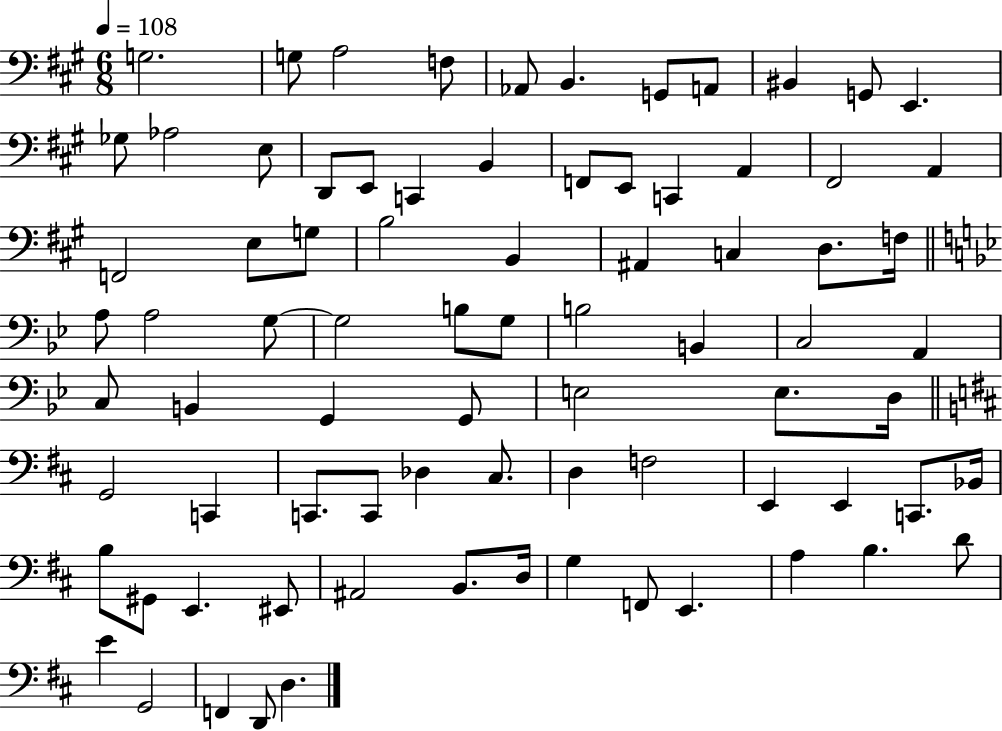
X:1
T:
M:6/8
L:1/8
Q:1/4=108
K:A clef=bass
=G,6 | =G, A,4 =F, | _A,, B,,3 =G,, =A,, | ^B,,2 =G,, E,,3 |
_G, _A,4 E, | D,, E,, =C,,2 B,,2 | =F,, E,, =C,,2 A,,2 | F,,4 A,,2 |
=F,,4 E, =G, | B,4 B,,2 | ^A,,2 =C,2 D,3/2 =F,/2 ||
K:Bb clef=bass
A, A,4 G,- | G,4 =B, G, | =B,4 =B,,2 | C,4 A,,2 |
C, =B,,2 G,,2 G,, | =E,4 =E,3/2 D,/2 ||
K:D clef=bass
G,,4 =C,,2 | =C,,3/2 =C,, _D,2 ^C,3/2 | D,2 =F,4 | E,,2 E,,2 =C,,3/2 _B,,/2 |
B, ^G,, E,,3 ^E,, | ^A,,4 B,,3/2 D,/2 | G,2 =F,, E,,3 | A,2 B,3 D |
E2 G,,4 | =F,,2 D,, D,3 |]